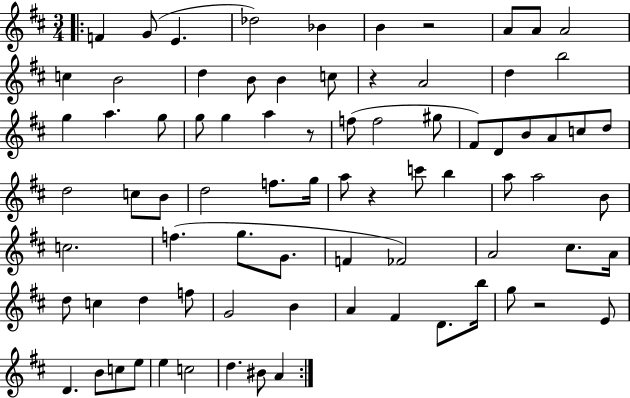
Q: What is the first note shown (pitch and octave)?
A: F4